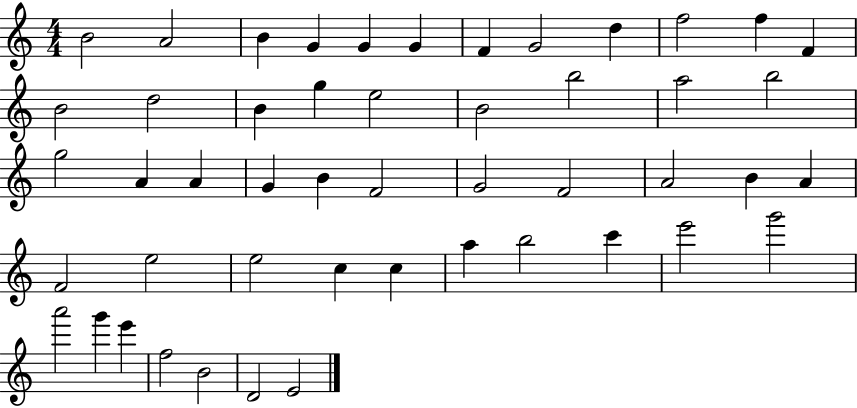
{
  \clef treble
  \numericTimeSignature
  \time 4/4
  \key c \major
  b'2 a'2 | b'4 g'4 g'4 g'4 | f'4 g'2 d''4 | f''2 f''4 f'4 | \break b'2 d''2 | b'4 g''4 e''2 | b'2 b''2 | a''2 b''2 | \break g''2 a'4 a'4 | g'4 b'4 f'2 | g'2 f'2 | a'2 b'4 a'4 | \break f'2 e''2 | e''2 c''4 c''4 | a''4 b''2 c'''4 | e'''2 g'''2 | \break a'''2 g'''4 e'''4 | f''2 b'2 | d'2 e'2 | \bar "|."
}